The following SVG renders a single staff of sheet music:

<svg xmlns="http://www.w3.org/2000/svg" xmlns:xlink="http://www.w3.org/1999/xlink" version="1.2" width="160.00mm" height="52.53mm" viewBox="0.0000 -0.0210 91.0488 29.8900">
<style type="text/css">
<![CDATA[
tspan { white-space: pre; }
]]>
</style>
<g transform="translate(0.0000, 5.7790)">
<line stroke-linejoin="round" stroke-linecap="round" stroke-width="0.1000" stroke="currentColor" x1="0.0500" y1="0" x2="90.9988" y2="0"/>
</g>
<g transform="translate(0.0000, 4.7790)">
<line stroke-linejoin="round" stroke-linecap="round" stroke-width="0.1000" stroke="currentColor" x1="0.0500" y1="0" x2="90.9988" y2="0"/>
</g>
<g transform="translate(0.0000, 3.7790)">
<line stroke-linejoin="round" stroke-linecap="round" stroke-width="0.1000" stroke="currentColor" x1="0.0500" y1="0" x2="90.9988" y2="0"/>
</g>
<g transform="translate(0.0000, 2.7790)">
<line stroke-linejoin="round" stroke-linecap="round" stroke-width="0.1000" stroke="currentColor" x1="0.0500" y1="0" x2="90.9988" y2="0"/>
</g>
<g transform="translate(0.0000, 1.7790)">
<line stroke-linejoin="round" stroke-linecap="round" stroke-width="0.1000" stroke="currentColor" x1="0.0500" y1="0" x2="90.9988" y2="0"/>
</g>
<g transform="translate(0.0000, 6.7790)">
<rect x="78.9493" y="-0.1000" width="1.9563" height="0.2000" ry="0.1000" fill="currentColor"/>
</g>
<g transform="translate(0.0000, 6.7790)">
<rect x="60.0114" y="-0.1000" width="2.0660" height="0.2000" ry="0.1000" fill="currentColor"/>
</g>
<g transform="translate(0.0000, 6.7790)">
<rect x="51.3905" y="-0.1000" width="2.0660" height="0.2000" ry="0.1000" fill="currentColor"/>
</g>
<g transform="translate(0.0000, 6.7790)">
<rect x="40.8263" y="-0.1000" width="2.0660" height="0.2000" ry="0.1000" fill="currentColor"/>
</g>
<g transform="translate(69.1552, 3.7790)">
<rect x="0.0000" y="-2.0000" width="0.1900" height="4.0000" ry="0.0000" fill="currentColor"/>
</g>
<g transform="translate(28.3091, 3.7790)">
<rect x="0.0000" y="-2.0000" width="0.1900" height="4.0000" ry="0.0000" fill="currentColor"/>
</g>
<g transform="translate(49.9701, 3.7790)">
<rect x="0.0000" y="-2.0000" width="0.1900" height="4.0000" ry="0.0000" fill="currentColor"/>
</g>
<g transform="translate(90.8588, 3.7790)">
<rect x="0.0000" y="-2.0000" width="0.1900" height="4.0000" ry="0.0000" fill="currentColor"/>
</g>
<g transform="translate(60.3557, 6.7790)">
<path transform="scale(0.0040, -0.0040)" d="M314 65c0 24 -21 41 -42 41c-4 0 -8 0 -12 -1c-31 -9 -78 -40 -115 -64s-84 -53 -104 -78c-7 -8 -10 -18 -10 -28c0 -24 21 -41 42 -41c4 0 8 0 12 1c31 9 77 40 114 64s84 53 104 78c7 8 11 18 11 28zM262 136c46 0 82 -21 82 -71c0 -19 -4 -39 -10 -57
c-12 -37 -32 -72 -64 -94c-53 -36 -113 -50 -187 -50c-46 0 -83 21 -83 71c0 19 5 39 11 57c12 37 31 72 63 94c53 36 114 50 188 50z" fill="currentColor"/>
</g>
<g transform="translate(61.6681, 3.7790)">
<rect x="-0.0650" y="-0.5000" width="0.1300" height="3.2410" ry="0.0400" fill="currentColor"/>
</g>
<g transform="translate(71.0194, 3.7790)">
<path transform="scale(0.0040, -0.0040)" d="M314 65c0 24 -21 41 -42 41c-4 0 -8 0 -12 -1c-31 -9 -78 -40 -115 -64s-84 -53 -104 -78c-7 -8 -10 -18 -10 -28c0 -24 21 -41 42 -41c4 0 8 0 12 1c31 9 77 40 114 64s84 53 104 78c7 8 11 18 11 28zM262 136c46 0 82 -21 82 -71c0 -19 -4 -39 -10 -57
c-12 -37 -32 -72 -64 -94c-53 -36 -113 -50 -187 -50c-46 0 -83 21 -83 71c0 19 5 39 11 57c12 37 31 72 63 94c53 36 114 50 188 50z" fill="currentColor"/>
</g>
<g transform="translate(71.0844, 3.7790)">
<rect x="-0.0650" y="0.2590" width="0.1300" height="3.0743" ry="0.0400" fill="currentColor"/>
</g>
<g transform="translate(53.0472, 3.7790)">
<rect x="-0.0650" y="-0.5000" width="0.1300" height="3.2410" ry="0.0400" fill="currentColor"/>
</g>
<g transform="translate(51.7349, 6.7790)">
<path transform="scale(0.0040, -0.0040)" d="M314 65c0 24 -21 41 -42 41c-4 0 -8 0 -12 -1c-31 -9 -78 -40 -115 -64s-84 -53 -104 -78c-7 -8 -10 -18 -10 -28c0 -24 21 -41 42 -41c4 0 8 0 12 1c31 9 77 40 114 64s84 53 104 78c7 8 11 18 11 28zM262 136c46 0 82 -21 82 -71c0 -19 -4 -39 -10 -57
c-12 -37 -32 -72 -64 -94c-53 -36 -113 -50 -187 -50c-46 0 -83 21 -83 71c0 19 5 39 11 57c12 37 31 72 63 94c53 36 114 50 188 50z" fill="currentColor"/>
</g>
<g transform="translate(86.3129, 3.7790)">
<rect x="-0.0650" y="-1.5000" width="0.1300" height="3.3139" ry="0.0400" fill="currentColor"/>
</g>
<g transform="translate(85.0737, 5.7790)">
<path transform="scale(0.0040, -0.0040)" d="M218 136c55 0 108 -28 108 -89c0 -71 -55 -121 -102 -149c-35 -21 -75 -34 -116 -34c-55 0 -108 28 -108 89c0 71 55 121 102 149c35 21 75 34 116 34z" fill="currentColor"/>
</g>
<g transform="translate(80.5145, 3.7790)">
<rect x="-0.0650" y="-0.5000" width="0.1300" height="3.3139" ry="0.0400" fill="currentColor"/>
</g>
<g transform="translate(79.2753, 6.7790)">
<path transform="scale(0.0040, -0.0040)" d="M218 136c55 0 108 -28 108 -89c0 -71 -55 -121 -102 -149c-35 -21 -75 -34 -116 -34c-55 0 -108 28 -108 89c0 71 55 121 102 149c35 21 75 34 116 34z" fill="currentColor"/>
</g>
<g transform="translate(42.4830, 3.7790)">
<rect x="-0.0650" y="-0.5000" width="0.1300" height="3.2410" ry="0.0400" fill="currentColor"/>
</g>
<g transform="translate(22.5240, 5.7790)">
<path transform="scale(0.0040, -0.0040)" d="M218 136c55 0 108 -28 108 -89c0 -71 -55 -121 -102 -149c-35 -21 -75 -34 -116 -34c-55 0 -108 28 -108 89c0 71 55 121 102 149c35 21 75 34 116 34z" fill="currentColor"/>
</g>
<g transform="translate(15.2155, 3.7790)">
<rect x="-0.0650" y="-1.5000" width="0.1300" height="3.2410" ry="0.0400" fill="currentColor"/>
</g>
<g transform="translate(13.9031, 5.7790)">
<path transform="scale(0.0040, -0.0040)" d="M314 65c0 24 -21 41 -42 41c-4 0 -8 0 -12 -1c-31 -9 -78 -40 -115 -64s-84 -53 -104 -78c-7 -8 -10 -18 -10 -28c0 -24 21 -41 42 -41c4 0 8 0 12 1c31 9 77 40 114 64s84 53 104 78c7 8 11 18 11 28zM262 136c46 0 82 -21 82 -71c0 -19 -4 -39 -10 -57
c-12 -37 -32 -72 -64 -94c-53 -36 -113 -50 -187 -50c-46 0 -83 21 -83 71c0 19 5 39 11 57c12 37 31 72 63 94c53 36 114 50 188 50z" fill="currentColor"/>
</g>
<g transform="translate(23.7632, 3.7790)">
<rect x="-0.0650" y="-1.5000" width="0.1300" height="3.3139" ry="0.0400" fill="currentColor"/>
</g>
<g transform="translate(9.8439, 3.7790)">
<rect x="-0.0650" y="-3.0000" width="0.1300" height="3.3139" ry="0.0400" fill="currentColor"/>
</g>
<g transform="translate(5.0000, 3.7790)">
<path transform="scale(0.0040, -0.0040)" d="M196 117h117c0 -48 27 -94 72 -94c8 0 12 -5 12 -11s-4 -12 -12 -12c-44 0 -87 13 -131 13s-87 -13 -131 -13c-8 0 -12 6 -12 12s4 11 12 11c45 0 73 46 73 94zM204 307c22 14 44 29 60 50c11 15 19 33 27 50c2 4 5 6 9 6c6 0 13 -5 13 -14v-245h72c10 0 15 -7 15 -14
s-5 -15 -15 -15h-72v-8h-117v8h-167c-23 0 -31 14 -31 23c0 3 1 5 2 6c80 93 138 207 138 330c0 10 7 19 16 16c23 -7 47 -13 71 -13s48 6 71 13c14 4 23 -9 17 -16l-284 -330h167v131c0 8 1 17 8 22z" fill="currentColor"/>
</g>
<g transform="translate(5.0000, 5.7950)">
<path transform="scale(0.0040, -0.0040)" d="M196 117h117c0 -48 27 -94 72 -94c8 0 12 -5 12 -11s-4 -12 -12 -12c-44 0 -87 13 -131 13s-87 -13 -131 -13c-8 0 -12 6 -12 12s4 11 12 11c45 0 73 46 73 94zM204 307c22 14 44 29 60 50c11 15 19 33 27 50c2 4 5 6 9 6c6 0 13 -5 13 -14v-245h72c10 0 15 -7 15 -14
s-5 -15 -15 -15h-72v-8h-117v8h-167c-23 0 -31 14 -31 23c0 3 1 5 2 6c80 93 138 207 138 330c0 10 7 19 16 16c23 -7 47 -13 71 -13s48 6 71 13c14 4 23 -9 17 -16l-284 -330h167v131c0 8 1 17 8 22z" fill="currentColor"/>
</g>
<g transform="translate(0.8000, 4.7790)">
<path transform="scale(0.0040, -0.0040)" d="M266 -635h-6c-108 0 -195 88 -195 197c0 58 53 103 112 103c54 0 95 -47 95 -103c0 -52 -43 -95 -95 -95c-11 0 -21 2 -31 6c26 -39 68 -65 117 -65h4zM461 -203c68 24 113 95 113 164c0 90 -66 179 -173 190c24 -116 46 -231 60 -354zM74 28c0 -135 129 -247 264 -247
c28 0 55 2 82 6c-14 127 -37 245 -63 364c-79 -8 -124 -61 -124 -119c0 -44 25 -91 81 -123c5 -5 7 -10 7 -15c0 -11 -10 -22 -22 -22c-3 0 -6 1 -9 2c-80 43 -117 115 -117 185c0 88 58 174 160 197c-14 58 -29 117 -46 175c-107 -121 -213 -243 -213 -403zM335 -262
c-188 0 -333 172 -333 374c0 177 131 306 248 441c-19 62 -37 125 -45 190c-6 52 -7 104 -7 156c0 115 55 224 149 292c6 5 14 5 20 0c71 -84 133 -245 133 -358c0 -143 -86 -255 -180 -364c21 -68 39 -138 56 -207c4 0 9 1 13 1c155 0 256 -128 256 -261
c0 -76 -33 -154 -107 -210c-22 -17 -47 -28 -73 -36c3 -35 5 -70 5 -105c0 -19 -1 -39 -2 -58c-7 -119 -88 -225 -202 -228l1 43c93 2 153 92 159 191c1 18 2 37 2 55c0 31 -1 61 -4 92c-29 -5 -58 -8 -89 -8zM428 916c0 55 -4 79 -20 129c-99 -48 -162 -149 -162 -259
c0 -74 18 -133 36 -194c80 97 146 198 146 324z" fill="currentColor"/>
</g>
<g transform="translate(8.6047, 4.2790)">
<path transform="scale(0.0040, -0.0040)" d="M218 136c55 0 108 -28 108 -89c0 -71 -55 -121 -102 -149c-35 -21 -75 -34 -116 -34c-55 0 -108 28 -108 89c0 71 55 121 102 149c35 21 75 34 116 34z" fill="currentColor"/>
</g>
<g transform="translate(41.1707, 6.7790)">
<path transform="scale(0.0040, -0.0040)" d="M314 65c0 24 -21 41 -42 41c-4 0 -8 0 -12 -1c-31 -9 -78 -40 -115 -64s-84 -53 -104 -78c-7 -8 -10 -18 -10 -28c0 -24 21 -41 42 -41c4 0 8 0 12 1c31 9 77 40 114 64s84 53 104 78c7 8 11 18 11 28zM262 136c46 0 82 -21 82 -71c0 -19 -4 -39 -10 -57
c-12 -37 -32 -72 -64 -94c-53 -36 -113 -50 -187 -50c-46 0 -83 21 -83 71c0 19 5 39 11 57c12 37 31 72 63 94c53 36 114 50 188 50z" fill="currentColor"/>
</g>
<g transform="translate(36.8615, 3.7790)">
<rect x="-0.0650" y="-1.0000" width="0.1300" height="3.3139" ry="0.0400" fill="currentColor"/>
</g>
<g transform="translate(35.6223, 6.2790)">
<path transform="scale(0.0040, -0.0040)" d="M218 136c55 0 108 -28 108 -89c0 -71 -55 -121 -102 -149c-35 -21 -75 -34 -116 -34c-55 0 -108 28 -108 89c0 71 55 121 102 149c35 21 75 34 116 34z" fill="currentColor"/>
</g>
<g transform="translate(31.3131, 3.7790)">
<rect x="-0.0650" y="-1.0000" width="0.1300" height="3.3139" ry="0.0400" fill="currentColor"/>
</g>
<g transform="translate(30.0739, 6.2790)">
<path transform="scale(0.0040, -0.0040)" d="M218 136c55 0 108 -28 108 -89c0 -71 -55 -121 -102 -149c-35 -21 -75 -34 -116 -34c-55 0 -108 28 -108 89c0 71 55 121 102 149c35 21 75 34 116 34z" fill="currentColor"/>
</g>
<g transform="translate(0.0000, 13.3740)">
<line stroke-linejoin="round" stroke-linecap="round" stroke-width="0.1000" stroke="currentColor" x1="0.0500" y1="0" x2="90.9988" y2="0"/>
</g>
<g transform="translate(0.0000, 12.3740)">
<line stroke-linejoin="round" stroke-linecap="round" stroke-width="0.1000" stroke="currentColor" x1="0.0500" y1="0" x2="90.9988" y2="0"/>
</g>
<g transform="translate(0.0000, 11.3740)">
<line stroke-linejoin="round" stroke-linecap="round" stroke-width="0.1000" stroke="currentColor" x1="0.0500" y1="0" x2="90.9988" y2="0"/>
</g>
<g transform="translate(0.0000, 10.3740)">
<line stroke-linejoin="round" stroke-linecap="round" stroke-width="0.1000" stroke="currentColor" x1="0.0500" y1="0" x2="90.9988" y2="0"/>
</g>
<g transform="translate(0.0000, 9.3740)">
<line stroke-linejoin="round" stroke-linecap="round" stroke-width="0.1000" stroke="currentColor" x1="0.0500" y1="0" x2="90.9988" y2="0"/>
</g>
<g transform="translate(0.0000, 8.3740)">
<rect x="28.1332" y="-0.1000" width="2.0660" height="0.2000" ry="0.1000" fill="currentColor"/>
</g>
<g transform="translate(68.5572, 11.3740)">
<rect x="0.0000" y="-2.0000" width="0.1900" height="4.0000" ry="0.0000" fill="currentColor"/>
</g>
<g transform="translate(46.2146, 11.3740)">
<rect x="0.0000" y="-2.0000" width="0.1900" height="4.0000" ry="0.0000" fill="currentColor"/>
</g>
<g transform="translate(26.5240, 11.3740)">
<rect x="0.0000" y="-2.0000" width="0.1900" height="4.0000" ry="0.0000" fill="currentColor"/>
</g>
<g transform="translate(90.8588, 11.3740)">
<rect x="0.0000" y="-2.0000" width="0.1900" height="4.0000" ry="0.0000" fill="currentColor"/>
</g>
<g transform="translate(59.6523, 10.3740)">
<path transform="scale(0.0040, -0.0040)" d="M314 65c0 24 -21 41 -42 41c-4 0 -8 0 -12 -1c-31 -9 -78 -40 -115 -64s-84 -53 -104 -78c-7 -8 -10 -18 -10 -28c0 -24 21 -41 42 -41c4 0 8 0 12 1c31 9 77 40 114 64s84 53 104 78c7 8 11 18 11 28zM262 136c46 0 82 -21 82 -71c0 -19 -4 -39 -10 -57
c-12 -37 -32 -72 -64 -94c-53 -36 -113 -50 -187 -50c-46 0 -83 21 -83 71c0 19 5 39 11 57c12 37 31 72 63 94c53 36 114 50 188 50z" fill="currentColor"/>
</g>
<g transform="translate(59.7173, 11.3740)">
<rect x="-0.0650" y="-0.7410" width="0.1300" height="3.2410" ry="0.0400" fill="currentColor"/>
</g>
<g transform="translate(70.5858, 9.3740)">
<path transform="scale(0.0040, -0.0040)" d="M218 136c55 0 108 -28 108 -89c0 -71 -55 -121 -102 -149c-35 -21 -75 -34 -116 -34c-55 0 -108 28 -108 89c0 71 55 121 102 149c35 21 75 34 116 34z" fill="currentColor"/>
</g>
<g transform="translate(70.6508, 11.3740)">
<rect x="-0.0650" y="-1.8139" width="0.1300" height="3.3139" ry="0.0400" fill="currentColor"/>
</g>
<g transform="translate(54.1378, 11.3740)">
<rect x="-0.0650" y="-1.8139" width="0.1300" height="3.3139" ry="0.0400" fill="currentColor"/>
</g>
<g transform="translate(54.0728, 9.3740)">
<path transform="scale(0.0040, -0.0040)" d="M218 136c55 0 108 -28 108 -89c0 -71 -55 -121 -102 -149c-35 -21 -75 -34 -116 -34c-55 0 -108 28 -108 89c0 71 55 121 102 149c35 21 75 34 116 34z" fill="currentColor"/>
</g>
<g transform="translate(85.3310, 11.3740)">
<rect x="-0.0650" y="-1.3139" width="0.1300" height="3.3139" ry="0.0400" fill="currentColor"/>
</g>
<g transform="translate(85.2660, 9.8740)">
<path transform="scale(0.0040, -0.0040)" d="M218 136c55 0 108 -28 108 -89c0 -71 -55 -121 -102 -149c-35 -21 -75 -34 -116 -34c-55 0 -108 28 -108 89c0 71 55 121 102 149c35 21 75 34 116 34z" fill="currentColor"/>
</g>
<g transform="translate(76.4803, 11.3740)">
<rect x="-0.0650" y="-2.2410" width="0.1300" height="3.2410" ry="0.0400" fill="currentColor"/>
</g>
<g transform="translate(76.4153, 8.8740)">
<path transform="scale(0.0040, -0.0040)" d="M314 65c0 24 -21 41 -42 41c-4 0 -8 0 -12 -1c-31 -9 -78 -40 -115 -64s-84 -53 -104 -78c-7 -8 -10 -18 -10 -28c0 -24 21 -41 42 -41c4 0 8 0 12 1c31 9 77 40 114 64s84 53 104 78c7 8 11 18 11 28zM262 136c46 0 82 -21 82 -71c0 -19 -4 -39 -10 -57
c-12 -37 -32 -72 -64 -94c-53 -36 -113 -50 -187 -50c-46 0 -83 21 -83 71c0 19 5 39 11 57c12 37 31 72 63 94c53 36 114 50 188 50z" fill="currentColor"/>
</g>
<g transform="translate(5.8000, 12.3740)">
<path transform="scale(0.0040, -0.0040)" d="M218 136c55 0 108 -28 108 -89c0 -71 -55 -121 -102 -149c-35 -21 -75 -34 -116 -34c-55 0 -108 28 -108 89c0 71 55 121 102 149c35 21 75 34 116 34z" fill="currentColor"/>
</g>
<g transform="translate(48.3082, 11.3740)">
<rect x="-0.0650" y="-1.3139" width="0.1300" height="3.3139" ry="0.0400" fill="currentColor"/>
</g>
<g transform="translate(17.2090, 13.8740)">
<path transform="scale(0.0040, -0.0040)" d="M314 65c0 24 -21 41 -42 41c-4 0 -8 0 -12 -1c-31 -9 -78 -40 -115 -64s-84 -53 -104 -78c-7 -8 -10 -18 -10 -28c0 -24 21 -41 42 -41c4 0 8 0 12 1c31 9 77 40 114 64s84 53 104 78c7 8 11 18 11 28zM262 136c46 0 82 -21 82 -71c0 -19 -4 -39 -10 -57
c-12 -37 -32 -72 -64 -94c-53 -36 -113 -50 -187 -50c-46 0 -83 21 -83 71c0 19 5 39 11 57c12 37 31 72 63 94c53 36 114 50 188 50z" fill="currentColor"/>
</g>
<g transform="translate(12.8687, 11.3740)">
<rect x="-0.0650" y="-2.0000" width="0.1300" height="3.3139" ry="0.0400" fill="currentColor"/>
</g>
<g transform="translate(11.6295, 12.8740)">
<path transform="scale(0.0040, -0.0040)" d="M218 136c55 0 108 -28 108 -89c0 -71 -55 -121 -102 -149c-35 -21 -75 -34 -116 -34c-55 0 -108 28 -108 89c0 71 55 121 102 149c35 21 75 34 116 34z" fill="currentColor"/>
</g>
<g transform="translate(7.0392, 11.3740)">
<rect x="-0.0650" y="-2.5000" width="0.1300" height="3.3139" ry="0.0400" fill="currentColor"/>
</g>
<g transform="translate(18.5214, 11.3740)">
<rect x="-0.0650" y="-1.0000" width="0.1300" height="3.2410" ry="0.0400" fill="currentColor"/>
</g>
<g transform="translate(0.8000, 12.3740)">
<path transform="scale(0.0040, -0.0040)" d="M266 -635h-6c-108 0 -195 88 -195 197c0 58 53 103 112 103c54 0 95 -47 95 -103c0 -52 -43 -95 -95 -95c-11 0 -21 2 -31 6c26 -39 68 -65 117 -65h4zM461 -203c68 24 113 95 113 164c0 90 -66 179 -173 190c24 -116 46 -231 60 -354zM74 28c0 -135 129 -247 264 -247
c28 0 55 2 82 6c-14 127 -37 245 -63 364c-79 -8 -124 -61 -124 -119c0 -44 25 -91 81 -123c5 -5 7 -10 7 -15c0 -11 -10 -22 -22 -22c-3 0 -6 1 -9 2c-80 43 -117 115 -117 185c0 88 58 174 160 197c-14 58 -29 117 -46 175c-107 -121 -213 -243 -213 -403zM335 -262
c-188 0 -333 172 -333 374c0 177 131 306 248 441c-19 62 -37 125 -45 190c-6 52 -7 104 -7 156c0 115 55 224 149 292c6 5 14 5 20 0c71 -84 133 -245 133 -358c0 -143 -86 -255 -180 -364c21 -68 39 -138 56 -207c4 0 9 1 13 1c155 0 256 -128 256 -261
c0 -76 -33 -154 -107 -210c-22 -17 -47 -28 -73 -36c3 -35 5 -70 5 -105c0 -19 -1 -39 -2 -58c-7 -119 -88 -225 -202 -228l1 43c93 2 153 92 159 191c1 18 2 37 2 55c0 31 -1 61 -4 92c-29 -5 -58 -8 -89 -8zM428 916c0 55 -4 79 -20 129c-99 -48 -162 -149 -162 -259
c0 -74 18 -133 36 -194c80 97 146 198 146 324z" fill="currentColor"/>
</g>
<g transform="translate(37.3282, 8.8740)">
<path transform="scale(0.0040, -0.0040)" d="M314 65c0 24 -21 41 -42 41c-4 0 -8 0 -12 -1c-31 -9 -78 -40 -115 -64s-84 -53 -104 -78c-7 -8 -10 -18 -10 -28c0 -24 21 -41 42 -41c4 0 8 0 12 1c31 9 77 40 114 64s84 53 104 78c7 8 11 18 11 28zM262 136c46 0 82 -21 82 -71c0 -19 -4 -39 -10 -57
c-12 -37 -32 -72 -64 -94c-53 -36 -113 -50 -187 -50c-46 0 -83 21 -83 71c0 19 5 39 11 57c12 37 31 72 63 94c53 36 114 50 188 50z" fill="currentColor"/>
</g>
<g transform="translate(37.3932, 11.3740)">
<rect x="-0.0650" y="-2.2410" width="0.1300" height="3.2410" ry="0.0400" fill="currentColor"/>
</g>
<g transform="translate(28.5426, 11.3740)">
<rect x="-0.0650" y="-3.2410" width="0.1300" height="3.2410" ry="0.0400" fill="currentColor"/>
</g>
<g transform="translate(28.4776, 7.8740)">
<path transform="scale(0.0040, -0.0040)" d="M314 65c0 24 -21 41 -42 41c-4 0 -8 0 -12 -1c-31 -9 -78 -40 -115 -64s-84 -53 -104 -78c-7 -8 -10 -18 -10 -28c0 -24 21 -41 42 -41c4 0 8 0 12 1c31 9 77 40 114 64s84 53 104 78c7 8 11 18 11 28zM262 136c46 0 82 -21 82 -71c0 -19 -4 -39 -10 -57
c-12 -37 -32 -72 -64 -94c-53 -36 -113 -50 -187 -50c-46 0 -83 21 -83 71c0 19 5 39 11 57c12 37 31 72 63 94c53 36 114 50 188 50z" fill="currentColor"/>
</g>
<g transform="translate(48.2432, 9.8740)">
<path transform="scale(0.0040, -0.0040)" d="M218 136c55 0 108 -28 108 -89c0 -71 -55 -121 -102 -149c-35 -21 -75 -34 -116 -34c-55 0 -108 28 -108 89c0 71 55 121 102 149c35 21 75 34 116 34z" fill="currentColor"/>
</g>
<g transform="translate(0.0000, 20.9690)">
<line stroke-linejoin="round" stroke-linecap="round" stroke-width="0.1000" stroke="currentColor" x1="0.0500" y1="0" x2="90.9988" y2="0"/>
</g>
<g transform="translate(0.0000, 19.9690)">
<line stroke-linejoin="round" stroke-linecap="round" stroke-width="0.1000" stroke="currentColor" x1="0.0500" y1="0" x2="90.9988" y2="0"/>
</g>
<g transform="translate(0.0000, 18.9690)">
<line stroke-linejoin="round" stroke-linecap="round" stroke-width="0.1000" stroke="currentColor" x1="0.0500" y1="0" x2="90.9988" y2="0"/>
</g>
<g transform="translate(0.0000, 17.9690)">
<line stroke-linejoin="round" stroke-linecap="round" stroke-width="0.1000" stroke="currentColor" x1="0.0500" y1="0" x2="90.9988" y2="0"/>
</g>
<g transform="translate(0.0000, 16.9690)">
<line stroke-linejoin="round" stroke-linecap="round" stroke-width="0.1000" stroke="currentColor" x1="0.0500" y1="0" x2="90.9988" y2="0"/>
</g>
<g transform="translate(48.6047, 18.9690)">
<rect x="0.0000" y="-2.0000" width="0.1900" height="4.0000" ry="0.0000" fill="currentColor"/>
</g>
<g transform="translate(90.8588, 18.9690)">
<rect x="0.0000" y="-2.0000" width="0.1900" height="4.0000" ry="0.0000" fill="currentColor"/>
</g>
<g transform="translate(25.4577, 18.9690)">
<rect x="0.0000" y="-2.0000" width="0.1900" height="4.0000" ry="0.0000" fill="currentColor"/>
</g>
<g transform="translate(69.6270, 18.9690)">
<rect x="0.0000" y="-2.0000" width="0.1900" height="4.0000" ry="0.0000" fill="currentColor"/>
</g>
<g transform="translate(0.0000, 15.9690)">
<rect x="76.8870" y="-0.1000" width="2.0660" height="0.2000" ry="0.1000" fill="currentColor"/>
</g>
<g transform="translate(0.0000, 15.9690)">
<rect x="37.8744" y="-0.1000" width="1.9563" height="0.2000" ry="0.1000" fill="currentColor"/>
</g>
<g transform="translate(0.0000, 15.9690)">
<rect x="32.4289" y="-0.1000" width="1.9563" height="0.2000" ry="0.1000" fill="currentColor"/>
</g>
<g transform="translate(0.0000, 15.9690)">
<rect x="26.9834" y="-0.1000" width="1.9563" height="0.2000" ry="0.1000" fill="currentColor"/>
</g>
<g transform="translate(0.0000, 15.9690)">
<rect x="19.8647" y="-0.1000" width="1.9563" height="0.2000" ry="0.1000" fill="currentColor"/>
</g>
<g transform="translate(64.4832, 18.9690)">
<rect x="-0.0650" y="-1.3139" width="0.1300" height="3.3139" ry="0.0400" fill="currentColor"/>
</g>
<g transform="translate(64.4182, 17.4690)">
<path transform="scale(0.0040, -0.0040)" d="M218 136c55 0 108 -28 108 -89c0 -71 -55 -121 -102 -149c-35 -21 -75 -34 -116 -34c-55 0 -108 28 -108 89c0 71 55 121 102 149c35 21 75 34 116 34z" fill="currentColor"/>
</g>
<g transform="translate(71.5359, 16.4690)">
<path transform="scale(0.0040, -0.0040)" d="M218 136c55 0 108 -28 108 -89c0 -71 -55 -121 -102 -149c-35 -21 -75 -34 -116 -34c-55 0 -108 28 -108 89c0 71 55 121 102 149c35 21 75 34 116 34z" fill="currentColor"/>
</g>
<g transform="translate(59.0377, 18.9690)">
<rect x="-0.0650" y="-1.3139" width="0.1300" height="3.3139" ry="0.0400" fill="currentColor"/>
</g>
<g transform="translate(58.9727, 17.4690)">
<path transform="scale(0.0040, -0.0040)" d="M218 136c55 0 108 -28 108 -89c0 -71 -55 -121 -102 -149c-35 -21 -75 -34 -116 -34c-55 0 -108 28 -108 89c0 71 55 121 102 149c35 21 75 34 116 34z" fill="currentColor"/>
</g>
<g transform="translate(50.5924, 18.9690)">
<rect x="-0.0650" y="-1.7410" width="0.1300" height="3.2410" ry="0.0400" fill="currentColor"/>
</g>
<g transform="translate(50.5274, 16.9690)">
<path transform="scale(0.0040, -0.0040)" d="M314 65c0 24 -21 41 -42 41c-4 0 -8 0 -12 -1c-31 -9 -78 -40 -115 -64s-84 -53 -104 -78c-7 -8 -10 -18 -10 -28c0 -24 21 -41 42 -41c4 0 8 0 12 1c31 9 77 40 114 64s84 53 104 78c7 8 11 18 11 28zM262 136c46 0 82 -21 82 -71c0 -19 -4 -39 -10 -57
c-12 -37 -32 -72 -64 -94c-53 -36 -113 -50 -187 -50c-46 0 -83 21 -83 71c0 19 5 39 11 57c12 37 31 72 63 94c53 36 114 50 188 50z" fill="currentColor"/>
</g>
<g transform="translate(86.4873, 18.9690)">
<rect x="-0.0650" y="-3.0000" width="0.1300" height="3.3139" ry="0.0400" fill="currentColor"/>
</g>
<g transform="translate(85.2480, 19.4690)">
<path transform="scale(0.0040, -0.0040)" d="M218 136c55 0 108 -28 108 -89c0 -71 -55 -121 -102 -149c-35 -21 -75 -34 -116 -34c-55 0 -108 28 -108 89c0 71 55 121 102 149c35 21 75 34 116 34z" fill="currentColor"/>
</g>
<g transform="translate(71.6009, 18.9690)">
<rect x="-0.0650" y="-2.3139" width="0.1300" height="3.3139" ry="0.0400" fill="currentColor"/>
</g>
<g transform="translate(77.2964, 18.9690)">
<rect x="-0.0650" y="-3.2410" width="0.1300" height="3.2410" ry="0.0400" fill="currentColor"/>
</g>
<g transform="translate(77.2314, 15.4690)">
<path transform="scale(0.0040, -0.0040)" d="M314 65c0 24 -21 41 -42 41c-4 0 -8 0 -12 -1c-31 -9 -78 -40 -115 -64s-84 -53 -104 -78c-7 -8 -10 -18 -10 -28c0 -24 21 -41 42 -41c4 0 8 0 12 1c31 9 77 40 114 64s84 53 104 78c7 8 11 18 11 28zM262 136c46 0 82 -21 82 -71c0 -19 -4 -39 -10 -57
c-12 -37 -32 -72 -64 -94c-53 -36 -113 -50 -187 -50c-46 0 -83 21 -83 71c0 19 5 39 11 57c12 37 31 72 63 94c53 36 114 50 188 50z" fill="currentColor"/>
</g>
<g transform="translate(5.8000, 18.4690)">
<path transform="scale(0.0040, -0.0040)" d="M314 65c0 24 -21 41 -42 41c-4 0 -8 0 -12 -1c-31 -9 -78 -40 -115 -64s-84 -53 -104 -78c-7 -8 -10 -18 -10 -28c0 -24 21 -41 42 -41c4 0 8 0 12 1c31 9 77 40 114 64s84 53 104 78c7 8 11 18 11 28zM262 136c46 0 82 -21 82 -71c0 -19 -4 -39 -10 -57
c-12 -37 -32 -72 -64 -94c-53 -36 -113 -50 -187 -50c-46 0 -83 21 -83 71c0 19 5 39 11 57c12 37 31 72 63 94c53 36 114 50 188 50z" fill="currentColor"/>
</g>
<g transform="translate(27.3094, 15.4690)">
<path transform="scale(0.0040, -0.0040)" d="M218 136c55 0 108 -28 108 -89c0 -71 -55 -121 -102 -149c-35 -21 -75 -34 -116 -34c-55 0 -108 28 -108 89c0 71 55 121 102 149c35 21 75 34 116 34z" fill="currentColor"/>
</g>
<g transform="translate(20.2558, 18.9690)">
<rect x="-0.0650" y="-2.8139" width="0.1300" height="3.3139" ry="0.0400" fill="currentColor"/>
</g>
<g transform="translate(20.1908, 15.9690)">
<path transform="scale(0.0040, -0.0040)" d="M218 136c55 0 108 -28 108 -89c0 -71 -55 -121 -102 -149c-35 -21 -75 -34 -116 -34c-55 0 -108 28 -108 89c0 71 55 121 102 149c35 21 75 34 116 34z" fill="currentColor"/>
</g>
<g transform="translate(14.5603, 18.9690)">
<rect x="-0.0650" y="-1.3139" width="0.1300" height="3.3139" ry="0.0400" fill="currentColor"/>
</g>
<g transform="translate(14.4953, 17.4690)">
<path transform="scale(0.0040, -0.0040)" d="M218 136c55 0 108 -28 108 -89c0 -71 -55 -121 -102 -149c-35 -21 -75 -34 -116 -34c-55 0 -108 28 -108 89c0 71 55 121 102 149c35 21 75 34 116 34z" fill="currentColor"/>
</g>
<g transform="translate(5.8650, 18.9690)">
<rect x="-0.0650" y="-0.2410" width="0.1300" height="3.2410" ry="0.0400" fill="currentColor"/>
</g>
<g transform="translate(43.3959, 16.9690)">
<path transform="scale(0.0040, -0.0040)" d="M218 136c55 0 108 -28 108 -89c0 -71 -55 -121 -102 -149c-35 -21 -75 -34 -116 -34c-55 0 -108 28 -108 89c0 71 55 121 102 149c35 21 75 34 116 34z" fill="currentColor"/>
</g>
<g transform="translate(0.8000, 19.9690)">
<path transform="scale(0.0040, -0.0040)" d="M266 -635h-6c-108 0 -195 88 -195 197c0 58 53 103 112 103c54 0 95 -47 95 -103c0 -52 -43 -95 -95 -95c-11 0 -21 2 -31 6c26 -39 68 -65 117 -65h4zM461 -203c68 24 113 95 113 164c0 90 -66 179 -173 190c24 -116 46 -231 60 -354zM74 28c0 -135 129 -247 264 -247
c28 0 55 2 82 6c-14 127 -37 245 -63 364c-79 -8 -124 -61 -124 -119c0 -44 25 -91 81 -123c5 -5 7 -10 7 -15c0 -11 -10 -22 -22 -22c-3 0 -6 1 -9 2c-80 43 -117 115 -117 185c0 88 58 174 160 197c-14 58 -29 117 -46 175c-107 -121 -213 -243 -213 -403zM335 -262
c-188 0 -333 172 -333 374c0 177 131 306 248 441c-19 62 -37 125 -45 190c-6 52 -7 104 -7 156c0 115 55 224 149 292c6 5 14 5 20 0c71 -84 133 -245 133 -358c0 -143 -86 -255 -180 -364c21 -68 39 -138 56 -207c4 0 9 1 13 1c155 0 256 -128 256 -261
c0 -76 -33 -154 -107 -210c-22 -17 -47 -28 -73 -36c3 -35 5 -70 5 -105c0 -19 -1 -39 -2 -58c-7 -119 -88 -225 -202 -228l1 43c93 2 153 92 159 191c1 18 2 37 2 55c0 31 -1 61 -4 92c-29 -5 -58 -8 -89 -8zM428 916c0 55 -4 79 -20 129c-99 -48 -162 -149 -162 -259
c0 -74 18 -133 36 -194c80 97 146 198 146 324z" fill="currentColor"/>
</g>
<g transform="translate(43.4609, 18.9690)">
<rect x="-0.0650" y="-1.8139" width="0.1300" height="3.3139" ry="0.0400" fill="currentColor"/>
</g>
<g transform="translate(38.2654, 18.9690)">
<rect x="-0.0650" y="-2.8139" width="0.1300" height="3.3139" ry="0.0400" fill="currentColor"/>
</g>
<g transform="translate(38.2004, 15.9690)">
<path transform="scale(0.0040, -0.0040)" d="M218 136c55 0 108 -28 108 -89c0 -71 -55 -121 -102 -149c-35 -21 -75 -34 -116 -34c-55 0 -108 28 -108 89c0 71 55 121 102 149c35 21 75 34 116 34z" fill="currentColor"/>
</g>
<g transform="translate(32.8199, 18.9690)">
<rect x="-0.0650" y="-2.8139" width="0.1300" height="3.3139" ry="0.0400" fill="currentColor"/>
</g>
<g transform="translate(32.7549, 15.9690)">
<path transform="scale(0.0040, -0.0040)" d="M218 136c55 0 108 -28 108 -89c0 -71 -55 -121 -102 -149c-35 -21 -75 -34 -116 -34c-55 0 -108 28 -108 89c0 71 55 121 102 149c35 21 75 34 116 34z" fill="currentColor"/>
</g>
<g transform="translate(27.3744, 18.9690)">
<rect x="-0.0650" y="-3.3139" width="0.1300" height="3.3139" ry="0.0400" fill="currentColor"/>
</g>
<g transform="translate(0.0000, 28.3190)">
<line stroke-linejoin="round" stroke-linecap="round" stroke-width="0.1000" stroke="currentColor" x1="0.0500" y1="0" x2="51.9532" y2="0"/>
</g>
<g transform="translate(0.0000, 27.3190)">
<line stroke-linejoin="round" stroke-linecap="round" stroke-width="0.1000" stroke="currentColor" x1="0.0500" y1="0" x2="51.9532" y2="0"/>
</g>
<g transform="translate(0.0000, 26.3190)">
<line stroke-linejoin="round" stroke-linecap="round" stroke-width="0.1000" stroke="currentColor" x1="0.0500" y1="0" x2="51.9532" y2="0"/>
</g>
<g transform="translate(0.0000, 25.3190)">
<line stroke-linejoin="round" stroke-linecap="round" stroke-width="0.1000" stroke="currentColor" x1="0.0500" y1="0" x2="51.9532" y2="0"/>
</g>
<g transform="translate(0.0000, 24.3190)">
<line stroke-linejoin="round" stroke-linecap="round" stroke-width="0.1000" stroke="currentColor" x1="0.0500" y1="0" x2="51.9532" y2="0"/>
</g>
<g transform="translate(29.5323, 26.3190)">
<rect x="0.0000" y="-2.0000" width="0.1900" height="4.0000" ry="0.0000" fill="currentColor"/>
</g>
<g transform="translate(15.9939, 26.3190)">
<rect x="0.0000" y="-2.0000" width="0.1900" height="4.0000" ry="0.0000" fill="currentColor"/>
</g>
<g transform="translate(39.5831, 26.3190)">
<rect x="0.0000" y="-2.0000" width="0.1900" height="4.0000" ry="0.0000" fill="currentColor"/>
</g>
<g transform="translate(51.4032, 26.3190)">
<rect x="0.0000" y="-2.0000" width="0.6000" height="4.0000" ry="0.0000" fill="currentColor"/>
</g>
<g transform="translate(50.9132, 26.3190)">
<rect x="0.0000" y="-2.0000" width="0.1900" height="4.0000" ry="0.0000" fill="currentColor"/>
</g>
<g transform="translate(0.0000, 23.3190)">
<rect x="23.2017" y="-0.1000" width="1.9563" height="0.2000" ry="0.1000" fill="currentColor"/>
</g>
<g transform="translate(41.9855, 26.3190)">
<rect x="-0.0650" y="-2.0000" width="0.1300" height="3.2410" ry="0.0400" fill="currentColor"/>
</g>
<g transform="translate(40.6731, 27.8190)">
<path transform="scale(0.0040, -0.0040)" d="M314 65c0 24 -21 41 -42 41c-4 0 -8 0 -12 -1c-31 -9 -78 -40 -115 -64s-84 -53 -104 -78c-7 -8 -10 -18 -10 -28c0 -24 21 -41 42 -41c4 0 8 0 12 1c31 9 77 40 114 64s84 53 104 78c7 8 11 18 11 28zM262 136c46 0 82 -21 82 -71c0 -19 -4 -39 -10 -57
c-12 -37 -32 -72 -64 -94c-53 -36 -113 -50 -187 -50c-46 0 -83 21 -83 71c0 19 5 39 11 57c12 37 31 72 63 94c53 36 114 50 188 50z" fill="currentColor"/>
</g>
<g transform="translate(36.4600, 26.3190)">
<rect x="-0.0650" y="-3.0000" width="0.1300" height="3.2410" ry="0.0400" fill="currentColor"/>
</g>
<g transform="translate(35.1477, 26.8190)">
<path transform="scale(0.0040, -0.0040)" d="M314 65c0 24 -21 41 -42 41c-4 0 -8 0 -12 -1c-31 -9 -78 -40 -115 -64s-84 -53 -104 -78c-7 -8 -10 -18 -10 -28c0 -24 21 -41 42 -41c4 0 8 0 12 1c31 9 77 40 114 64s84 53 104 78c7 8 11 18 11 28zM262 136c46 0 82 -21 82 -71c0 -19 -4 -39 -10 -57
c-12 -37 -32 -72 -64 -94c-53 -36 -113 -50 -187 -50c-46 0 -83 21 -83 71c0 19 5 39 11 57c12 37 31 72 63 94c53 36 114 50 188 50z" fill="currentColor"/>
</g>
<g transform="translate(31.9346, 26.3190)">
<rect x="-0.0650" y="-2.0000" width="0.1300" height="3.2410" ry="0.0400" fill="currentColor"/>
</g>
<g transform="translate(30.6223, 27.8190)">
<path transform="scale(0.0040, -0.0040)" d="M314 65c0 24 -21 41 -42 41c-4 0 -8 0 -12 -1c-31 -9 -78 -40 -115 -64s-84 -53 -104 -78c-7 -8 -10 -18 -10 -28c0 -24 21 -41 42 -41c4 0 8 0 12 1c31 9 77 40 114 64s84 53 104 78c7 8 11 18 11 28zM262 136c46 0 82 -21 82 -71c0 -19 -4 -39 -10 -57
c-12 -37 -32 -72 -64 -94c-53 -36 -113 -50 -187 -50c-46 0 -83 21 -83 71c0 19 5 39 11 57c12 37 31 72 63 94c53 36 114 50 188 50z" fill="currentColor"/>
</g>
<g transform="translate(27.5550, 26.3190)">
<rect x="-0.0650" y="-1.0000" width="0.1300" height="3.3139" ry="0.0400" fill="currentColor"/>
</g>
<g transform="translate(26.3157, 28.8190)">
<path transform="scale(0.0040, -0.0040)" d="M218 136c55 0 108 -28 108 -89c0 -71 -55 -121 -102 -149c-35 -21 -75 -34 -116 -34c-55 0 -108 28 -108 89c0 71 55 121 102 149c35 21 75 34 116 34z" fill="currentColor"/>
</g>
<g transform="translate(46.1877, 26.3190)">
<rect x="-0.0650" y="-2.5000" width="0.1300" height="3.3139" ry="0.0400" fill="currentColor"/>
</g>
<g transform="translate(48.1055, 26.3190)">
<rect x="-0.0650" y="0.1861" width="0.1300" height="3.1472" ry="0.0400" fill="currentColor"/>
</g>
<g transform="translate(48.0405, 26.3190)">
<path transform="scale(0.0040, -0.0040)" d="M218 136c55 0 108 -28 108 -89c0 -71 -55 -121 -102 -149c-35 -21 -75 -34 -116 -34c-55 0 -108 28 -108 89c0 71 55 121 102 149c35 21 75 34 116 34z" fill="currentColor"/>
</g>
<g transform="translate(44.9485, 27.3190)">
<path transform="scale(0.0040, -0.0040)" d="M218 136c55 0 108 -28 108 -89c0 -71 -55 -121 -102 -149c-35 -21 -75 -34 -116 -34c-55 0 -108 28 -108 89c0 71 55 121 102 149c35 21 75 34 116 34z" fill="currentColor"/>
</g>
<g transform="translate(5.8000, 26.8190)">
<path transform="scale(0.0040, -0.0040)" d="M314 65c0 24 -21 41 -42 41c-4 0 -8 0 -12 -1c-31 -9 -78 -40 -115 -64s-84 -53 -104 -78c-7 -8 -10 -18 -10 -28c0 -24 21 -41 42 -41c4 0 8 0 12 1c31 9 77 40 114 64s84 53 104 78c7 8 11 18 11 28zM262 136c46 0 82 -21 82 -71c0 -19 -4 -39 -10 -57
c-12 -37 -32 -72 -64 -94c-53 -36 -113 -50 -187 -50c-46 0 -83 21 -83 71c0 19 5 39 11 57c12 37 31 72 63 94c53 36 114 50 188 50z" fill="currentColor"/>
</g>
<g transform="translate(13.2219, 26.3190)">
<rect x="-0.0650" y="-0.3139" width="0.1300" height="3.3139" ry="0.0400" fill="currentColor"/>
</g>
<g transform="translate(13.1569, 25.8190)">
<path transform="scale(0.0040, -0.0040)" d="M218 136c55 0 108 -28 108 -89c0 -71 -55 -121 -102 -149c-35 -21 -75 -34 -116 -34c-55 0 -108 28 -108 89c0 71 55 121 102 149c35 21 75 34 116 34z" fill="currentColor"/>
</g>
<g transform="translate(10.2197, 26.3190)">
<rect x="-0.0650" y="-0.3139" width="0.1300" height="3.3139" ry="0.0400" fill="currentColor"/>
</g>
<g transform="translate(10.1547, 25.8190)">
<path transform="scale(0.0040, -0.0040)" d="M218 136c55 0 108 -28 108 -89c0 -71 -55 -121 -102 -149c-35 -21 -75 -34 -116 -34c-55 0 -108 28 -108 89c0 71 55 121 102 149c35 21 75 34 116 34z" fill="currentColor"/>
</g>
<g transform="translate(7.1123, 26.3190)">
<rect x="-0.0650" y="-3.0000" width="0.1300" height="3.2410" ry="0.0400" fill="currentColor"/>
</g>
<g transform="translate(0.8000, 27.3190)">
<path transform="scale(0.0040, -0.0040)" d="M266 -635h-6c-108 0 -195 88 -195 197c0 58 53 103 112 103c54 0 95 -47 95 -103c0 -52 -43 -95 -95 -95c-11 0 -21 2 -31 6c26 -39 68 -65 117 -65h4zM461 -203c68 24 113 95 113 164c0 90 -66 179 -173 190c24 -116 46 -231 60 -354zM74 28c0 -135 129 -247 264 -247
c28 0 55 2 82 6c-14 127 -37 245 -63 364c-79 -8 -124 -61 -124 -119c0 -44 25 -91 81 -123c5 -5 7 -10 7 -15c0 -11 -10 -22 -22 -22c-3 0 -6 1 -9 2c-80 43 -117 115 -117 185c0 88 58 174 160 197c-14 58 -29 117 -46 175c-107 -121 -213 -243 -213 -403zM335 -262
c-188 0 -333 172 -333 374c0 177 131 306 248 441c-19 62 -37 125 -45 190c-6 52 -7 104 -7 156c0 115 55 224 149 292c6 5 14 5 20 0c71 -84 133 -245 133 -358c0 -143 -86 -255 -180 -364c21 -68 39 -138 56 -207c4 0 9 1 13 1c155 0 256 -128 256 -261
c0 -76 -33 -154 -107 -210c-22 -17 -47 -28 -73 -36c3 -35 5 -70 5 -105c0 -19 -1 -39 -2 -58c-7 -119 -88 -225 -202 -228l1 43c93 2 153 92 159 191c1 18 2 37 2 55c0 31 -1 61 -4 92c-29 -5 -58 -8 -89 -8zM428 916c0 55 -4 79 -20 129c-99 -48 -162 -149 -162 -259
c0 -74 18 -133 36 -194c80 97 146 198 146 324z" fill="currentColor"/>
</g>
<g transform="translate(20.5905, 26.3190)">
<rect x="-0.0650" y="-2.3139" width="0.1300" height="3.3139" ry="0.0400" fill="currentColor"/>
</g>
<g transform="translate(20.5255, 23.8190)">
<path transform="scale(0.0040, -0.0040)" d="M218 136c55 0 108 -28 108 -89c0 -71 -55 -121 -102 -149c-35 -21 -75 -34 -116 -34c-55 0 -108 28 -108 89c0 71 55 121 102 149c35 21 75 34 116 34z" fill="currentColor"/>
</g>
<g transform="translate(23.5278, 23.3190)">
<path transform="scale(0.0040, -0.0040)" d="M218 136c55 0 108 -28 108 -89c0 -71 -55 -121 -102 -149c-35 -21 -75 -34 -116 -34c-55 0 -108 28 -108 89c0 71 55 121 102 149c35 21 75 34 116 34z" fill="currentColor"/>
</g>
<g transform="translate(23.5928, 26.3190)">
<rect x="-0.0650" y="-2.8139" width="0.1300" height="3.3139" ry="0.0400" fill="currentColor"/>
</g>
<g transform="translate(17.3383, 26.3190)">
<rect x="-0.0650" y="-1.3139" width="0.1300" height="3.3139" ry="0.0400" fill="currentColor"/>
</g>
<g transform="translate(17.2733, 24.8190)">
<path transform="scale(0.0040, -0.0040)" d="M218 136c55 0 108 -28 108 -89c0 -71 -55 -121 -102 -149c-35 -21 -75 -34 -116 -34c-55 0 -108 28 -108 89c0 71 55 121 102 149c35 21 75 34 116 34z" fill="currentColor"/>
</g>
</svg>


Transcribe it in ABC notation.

X:1
T:
M:4/4
L:1/8
K:C
A2 E4 E2 | D2 D2 C4 | C4 C4 | B4 C2 E2 |
G2 F2 D4 | b4 g4 | e2 f2 d4 | f2 g4 e2 |
c4 e2 a2 | b2 a2 a2 f2 | f4 e2 e2 | g2 b4 A2 |
A4 c2 c2 | e2 g2 a2 D2 | F4 A4 | F4 G2 B2 |]